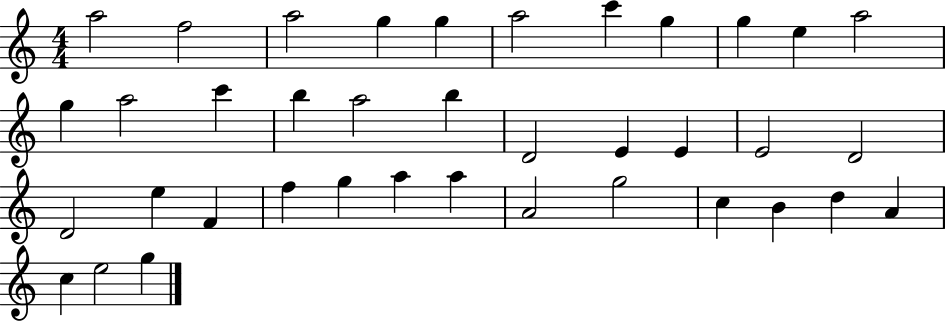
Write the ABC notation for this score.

X:1
T:
M:4/4
L:1/8
K:C
a4 f4 | a4 g2 g2 | a4 c'2 g2 | g2 e2 a4 |
g2 a4 c'2 | b2 a4 b2 | D4 E2 E2 | E4 D4 |
D4 e2 F2 | f2 g2 a2 a2 | A4 g4 | c2 B2 d2 A2 |
c2 e4 g2 |]